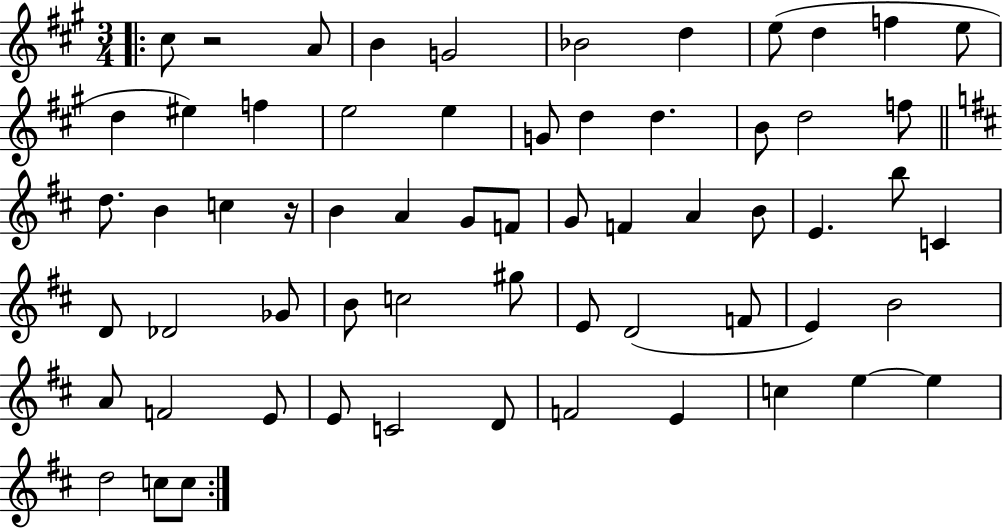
C#5/e R/h A4/e B4/q G4/h Bb4/h D5/q E5/e D5/q F5/q E5/e D5/q E#5/q F5/q E5/h E5/q G4/e D5/q D5/q. B4/e D5/h F5/e D5/e. B4/q C5/q R/s B4/q A4/q G4/e F4/e G4/e F4/q A4/q B4/e E4/q. B5/e C4/q D4/e Db4/h Gb4/e B4/e C5/h G#5/e E4/e D4/h F4/e E4/q B4/h A4/e F4/h E4/e E4/e C4/h D4/e F4/h E4/q C5/q E5/q E5/q D5/h C5/e C5/e